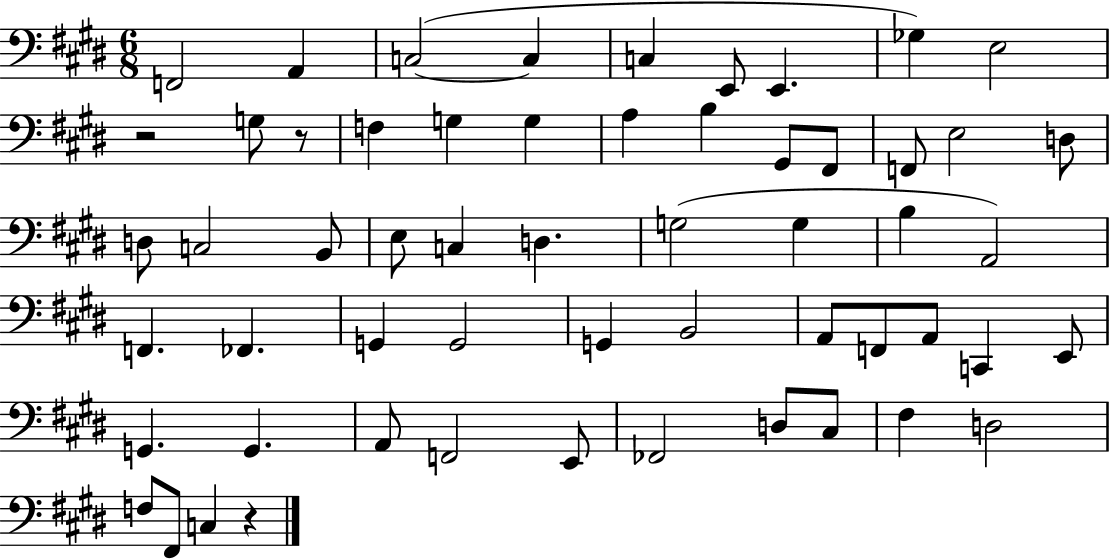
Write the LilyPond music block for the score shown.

{
  \clef bass
  \numericTimeSignature
  \time 6/8
  \key e \major
  f,2 a,4 | c2~( c4 | c4 e,8 e,4. | ges4) e2 | \break r2 g8 r8 | f4 g4 g4 | a4 b4 gis,8 fis,8 | f,8 e2 d8 | \break d8 c2 b,8 | e8 c4 d4. | g2( g4 | b4 a,2) | \break f,4. fes,4. | g,4 g,2 | g,4 b,2 | a,8 f,8 a,8 c,4 e,8 | \break g,4. g,4. | a,8 f,2 e,8 | fes,2 d8 cis8 | fis4 d2 | \break f8 fis,8 c4 r4 | \bar "|."
}